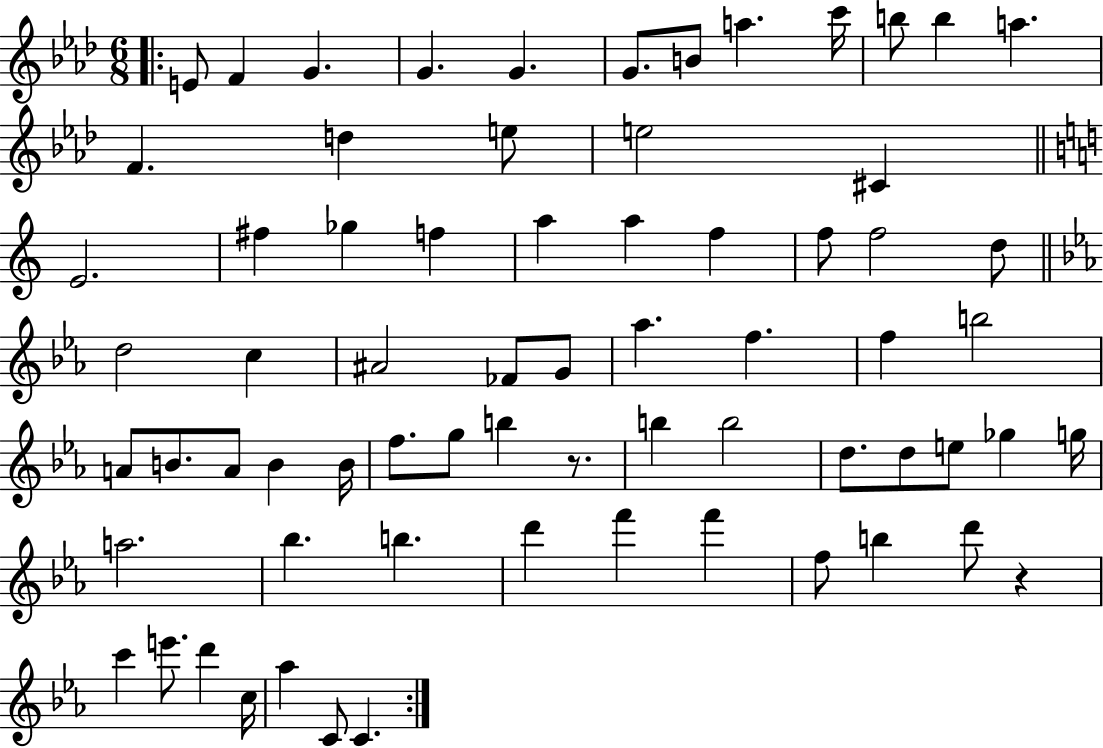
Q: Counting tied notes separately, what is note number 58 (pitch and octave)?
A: F5